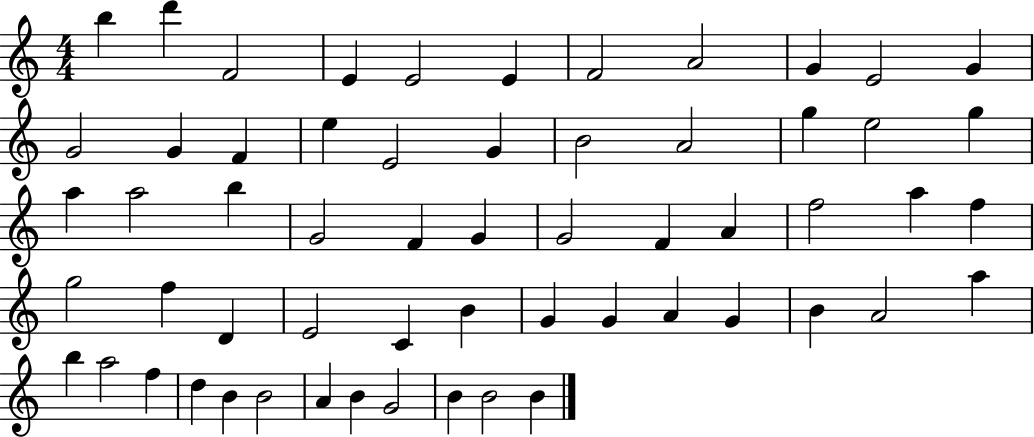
{
  \clef treble
  \numericTimeSignature
  \time 4/4
  \key c \major
  b''4 d'''4 f'2 | e'4 e'2 e'4 | f'2 a'2 | g'4 e'2 g'4 | \break g'2 g'4 f'4 | e''4 e'2 g'4 | b'2 a'2 | g''4 e''2 g''4 | \break a''4 a''2 b''4 | g'2 f'4 g'4 | g'2 f'4 a'4 | f''2 a''4 f''4 | \break g''2 f''4 d'4 | e'2 c'4 b'4 | g'4 g'4 a'4 g'4 | b'4 a'2 a''4 | \break b''4 a''2 f''4 | d''4 b'4 b'2 | a'4 b'4 g'2 | b'4 b'2 b'4 | \break \bar "|."
}